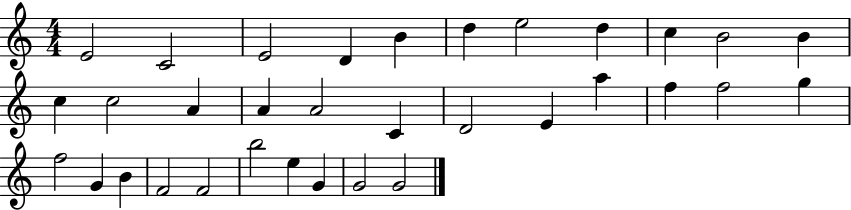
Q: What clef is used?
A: treble